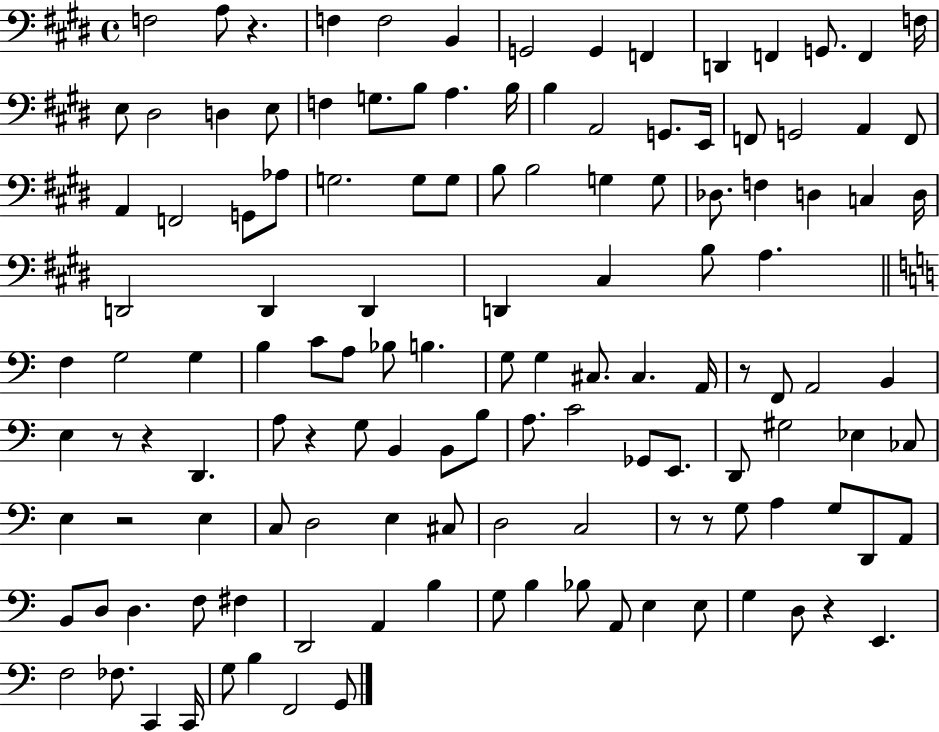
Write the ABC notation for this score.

X:1
T:
M:C
L:1/8
K:E clef=bass
=F,4 A, z3 | =F,2 =F,4 B,,2 | =G,,4 =G,,2 =F,,2 | =D,,2 =F,,2 =G,,3/2 =F,,2 =F,/2 |
E, D,4 =D,2 E, | =F,2 =G,3/2 B, A,3 B,/2 | B,2 A,,4 =G,,3/2 E,,/2 | =F,, =G,,4 A,,2 =F,, |
A,,2 =F,,4 =G,, _A, | =G,6 =G, =G, | B, B,4 =G,2 =G, | _D,3/2 =F,2 =D,2 =C,2 =D,/2 |
=D,,4 =D,,2 =D,,2 | =D,,2 C,2 B, A,3 ||
K:C clef=bass
F,2 G,4 G,2 | B,2 C A, _B, =B,3 | G, G,2 ^C,3/2 ^C,3 A,,/2 | z F,, A,,4 B,,2 |
E,2 z z2 D,,3 | A, z2 G, B,,2 B,, B, | A,3/2 C4 _G,, E,,3/2 | D,, ^G,4 _E,2 _C, |
E,2 z4 E,2 | C, D,4 E,2 ^C, | D,4 C,4 | z z G, A,2 G, D,, A,, |
B,, D, D,3 F, ^F,2 | D,,4 A,,2 B,2 | G, B,2 _B, A,, E,2 E, | G,2 D, z2 E,,3 |
F,4 _F,3/2 C,,2 C,,/2 | G, B,2 F,,4 G,, |]